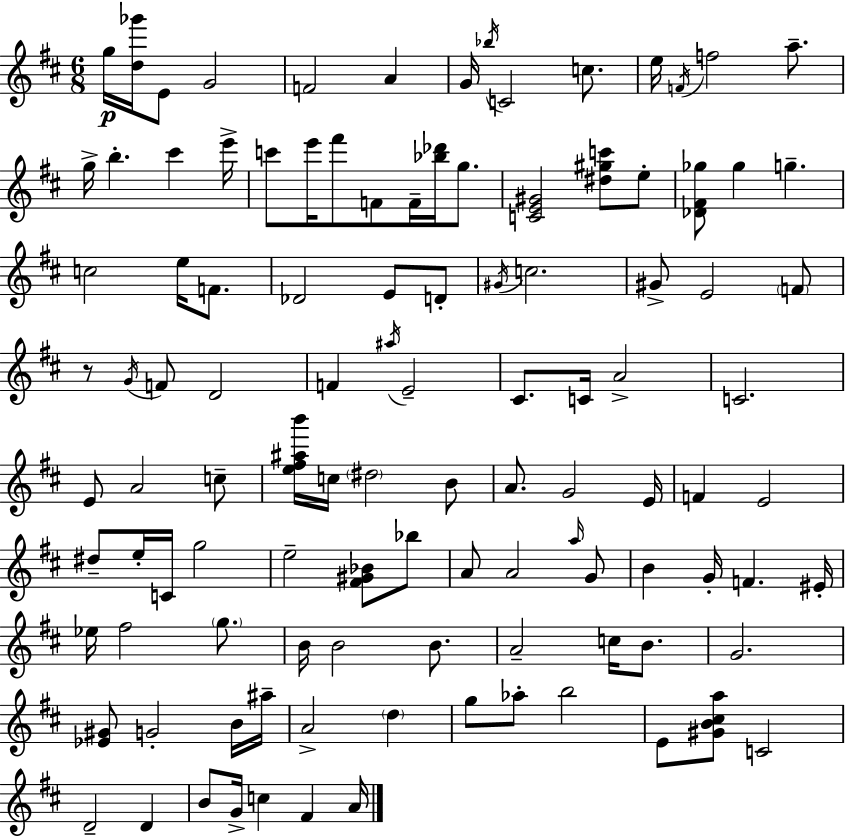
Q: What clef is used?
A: treble